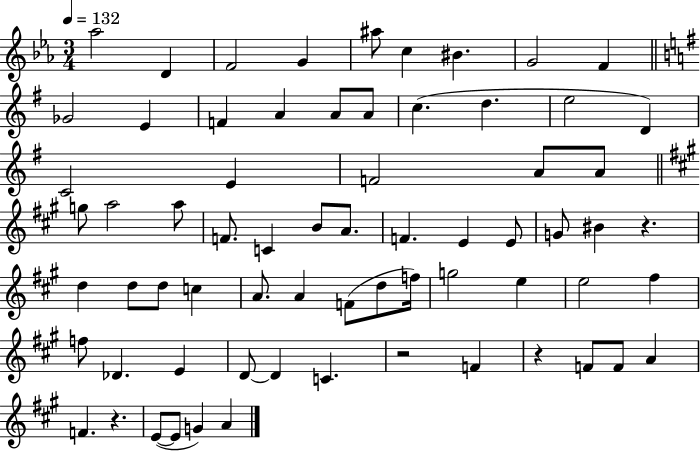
Ab5/h D4/q F4/h G4/q A#5/e C5/q B#4/q. G4/h F4/q Gb4/h E4/q F4/q A4/q A4/e A4/e C5/q. D5/q. E5/h D4/q C4/h E4/q F4/h A4/e A4/e G5/e A5/h A5/e F4/e. C4/q B4/e A4/e. F4/q. E4/q E4/e G4/e B#4/q R/q. D5/q D5/e D5/e C5/q A4/e. A4/q F4/e D5/e F5/s G5/h E5/q E5/h F#5/q F5/e Db4/q. E4/q D4/e D4/q C4/q. R/h F4/q R/q F4/e F4/e A4/q F4/q. R/q. E4/e E4/e G4/q A4/q